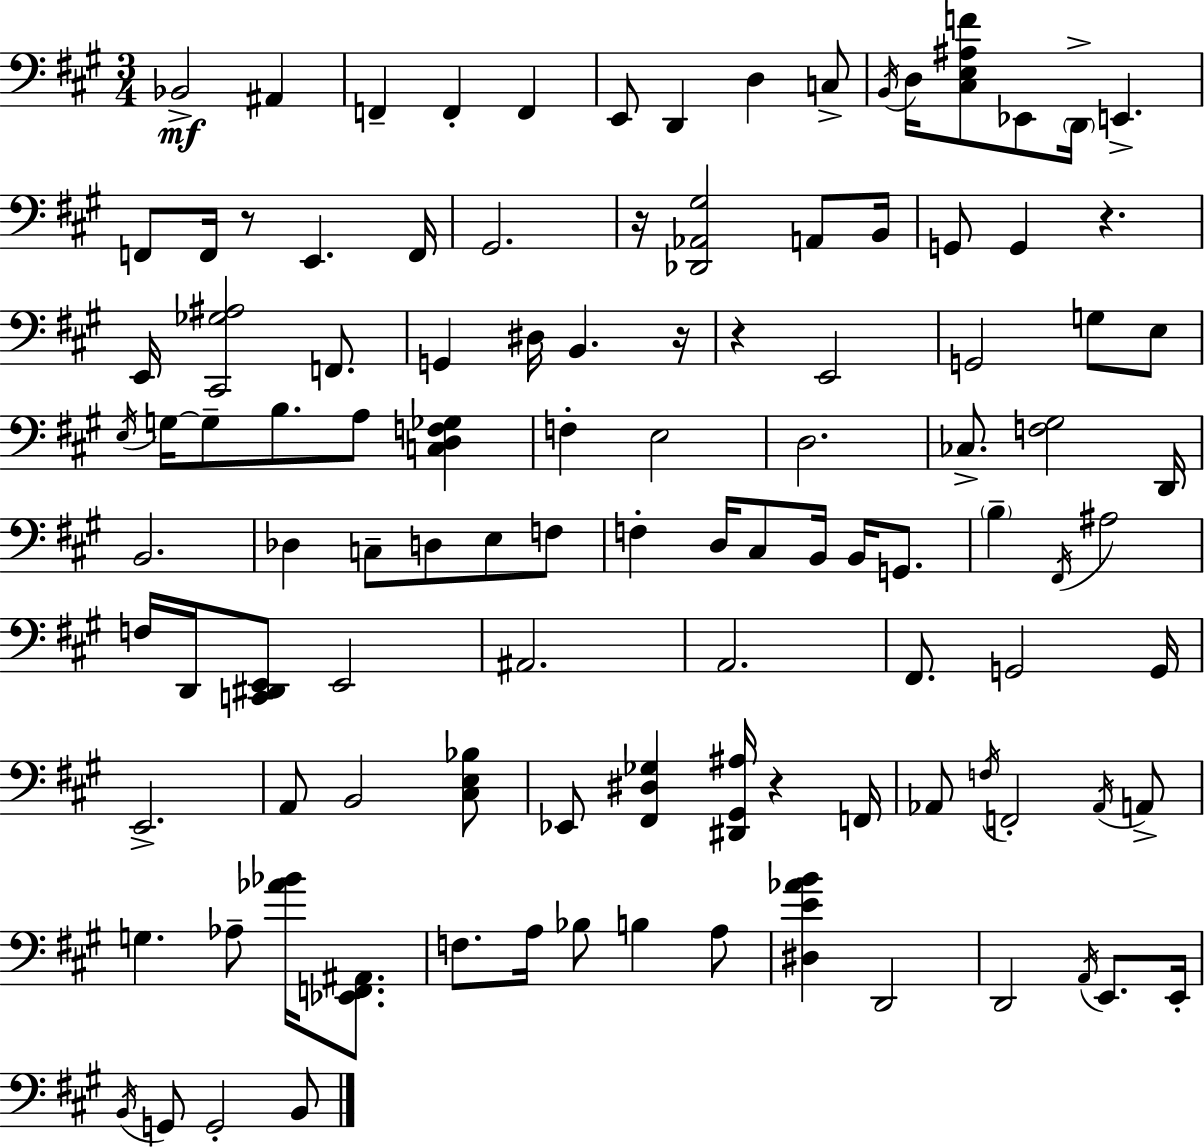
Bb2/h A#2/q F2/q F2/q F2/q E2/e D2/q D3/q C3/e {B2/s} D3/s [C#3,E3,A#3,F4]/e Eb2/e D2/s E2/q. F2/e F2/s R/e E2/q. F2/s G#2/h. R/s [Db2,Ab2,G#3]/h A2/e B2/s G2/e G2/q R/q. E2/s [C#2,Gb3,A#3]/h F2/e. G2/q D#3/s B2/q. R/s R/q E2/h G2/h G3/e E3/e {E3/s} G3/s G3/e B3/e. A3/e [C3,D3,F3,Gb3]/q F3/q E3/h D3/h. Cb3/e. [F3,G#3]/h D2/s B2/h. Db3/q C3/e D3/e E3/e F3/e F3/q D3/s C#3/e B2/s B2/s G2/e. B3/q {F#2/s} A#3/h F3/s D2/s [C2,D#2,E2]/e E2/h A#2/h. A2/h. F#2/e. G2/h G2/s E2/h. A2/e B2/h [C#3,E3,Bb3]/e Eb2/e [F#2,D#3,Gb3]/q [D#2,G#2,A#3]/s R/q F2/s Ab2/e {F3/s} F2/h {Ab2/s} A2/e G3/q. Ab3/e [Ab4,Bb4]/s [Eb2,F2,A#2]/e. F3/e. A3/s Bb3/e B3/q A3/e [D#3,E4,Ab4,B4]/q D2/h D2/h {A2/s} E2/e. E2/s {B2/s} G2/e G2/h B2/e